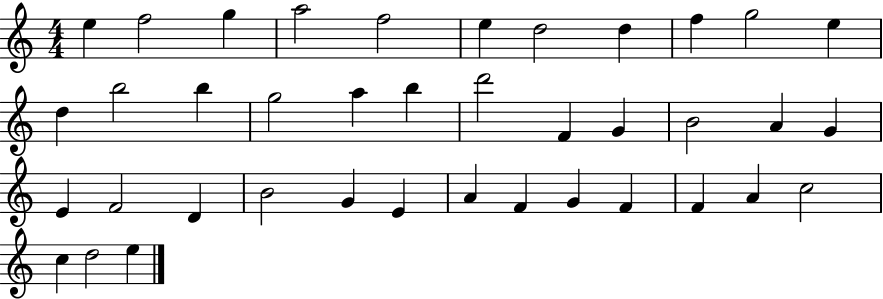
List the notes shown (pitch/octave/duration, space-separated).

E5/q F5/h G5/q A5/h F5/h E5/q D5/h D5/q F5/q G5/h E5/q D5/q B5/h B5/q G5/h A5/q B5/q D6/h F4/q G4/q B4/h A4/q G4/q E4/q F4/h D4/q B4/h G4/q E4/q A4/q F4/q G4/q F4/q F4/q A4/q C5/h C5/q D5/h E5/q